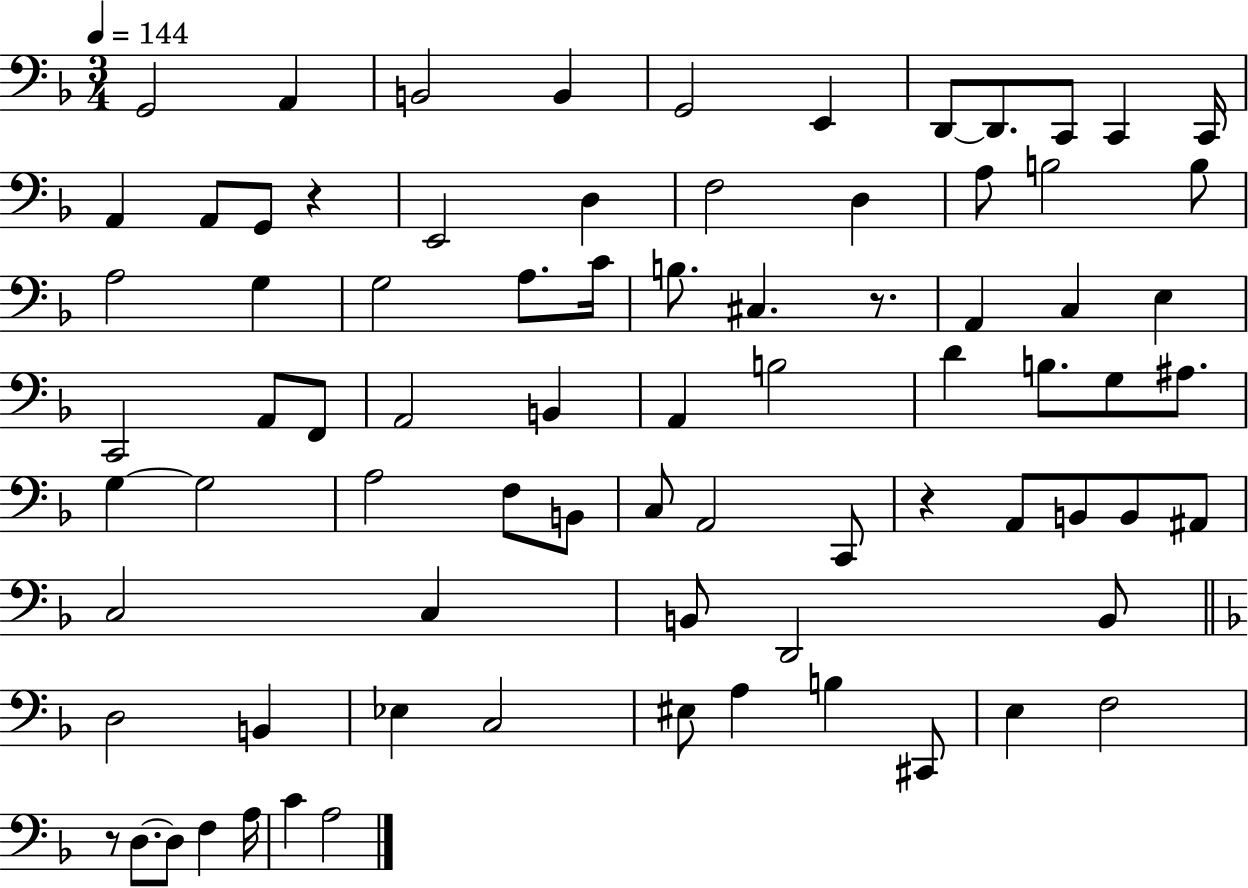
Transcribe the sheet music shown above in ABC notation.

X:1
T:
M:3/4
L:1/8
Q:1/4=144
K:F clef=bass
G,,4 A,,2 | =B,,4 =B,,2 | G,,4 E,,2 | D,,- D,,3/2 C,, C,,2 C,,/2 |
A,,2 A,, G,, z2 | E,,4 D,2 | F,4 D,2 | A, =B,4 =B, |
A,4 G,2 | G,4 A,3/2 C/2 | =B,3/2 ^C,3 z3/2 | A,,2 C,2 E,2 |
C,,4 A,, F,, | A,,4 =B,,2 | A,,2 =B,4 | D2 =B,3/2 G, ^A,3/2 |
G,2- G,4 | A,4 F, =B,, | C, A,,4 C,, | z2 A,, =B,, =B,, ^A,, |
C,4 C,2 | =B,, D,,4 =B,, ||
K:F clef=bass
D,4 =B,,2 | _E,2 C,4 | ^E, A,2 =B,2 ^C,, | E,2 F,4 |
z D,3/2- D, F,2 A,/2 | C2 A,4 |]